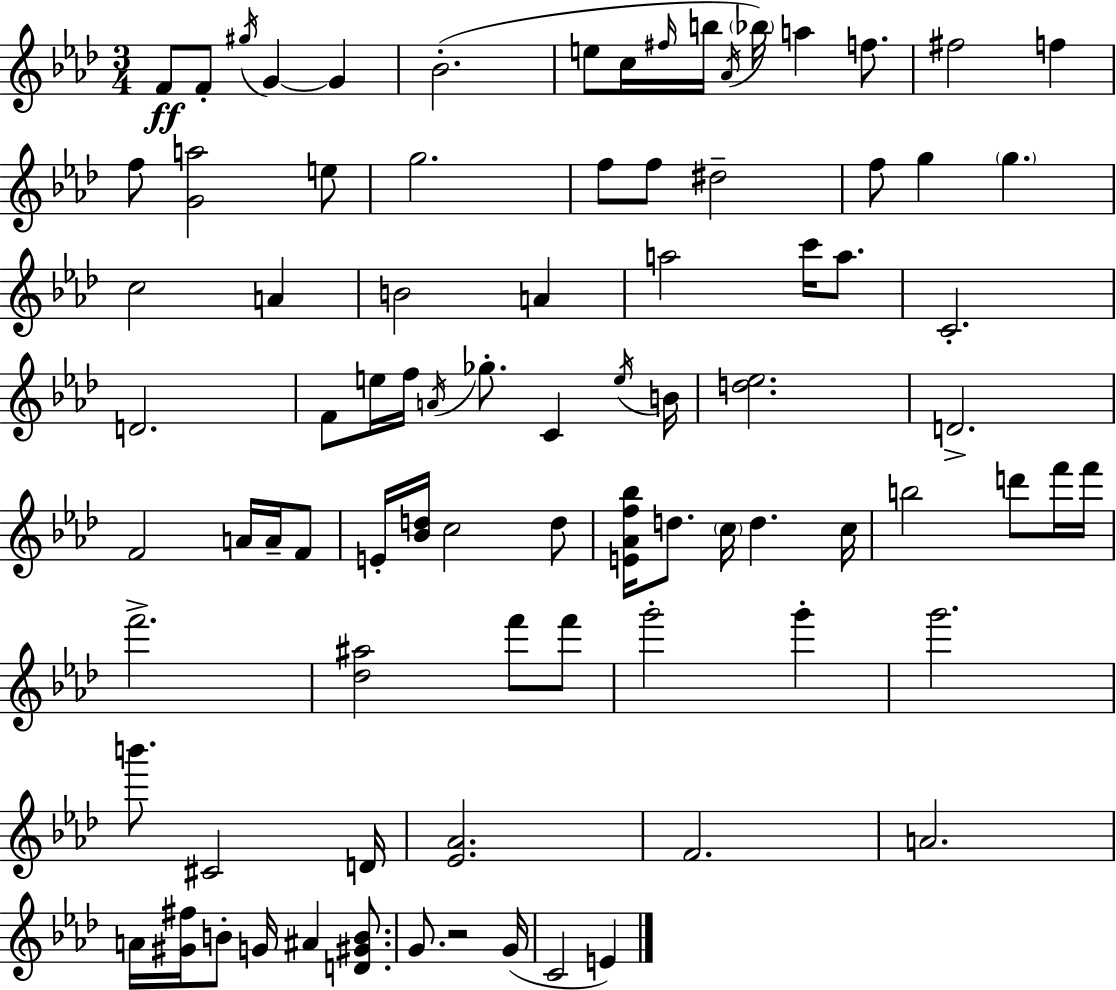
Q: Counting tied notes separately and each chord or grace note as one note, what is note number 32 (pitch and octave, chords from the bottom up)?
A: C6